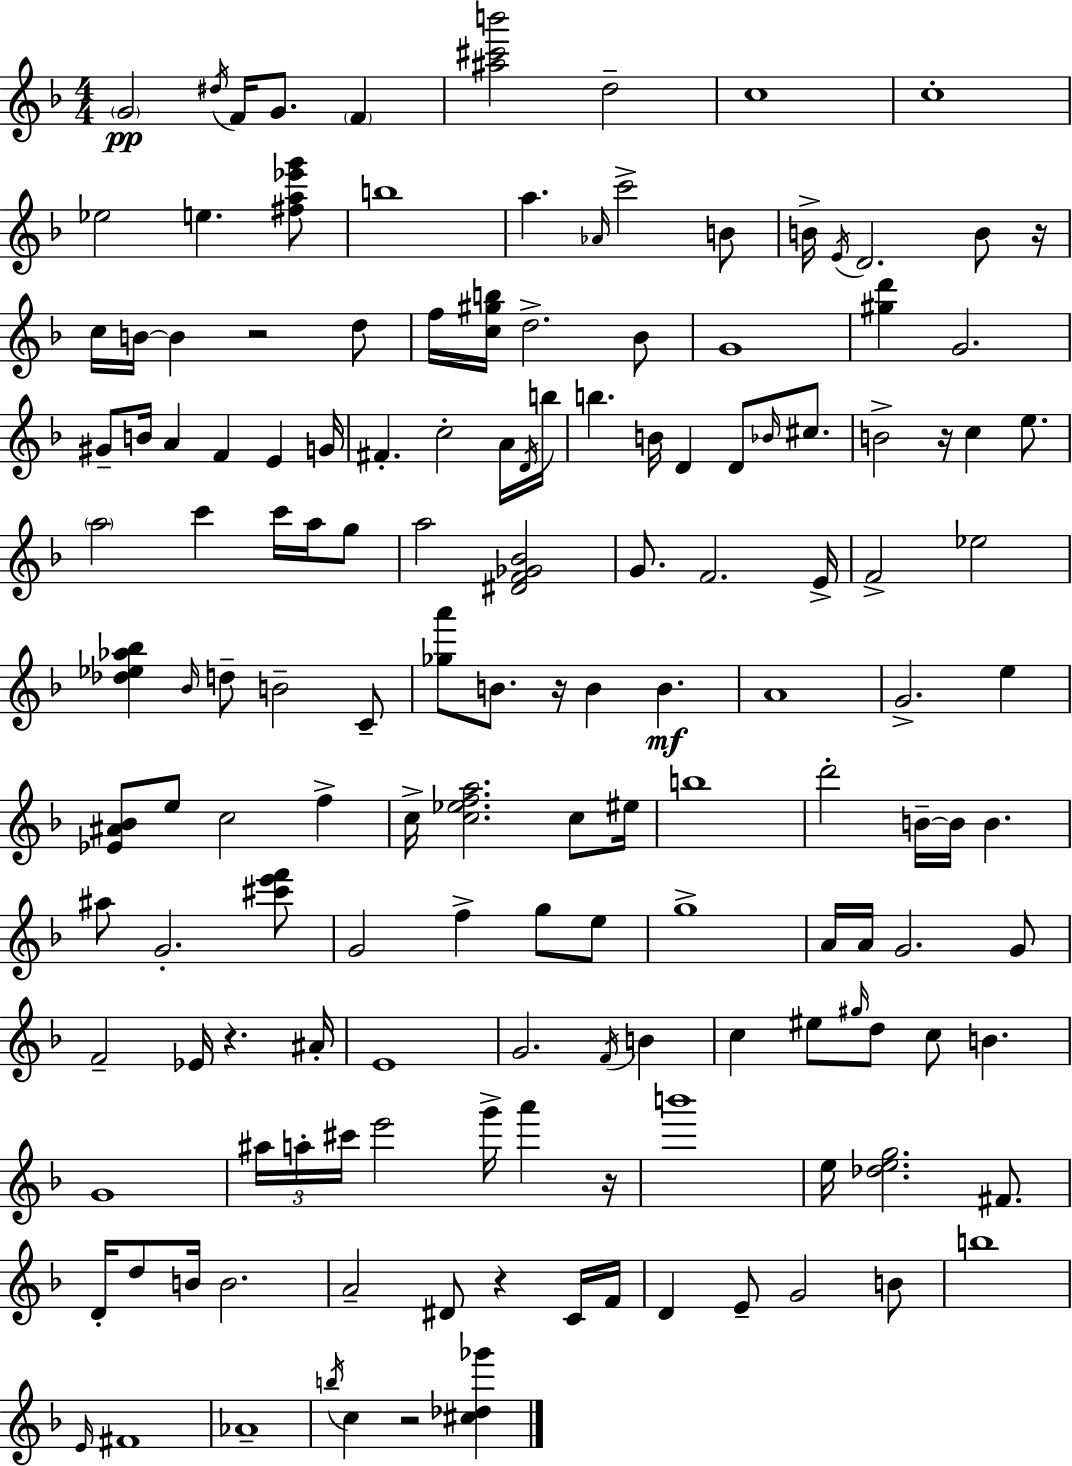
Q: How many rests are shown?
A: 8